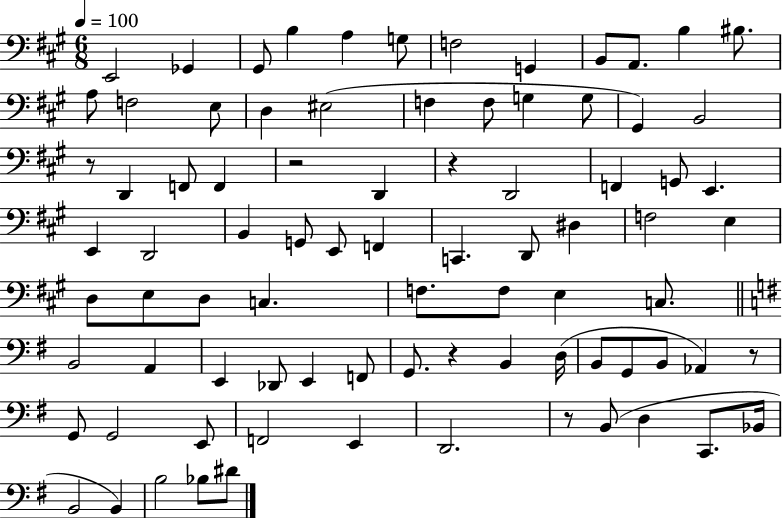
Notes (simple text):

E2/h Gb2/q G#2/e B3/q A3/q G3/e F3/h G2/q B2/e A2/e. B3/q B#3/e. A3/e F3/h E3/e D3/q E#3/h F3/q F3/e G3/q G3/e G#2/q B2/h R/e D2/q F2/e F2/q R/h D2/q R/q D2/h F2/q G2/e E2/q. E2/q D2/h B2/q G2/e E2/e F2/q C2/q. D2/e D#3/q F3/h E3/q D3/e E3/e D3/e C3/q. F3/e. F3/e E3/q C3/e. B2/h A2/q E2/q Db2/e E2/q F2/e G2/e. R/q B2/q D3/s B2/e G2/e B2/e Ab2/q R/e G2/e G2/h E2/e F2/h E2/q D2/h. R/e B2/e D3/q C2/e. Bb2/s B2/h B2/q B3/h Bb3/e D#4/e